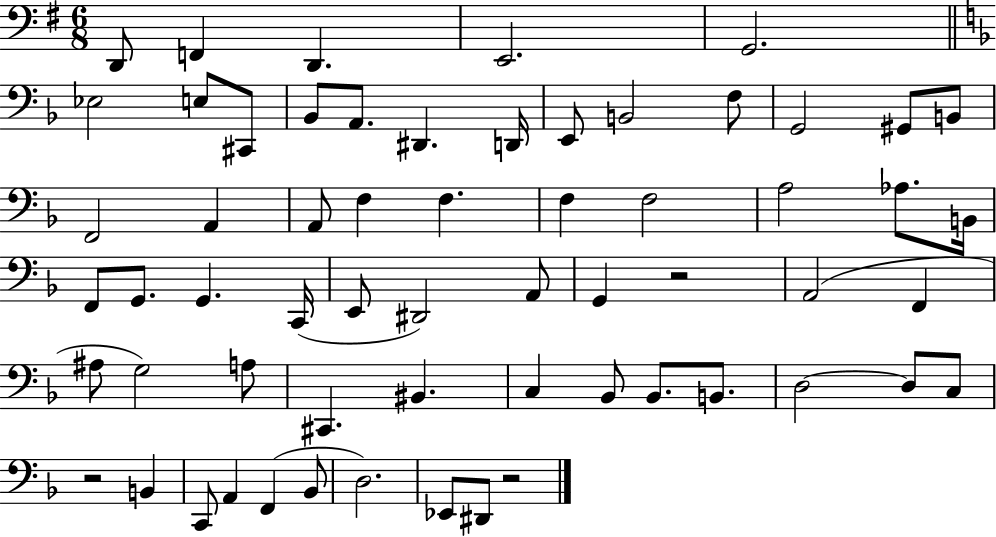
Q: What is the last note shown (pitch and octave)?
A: D#2